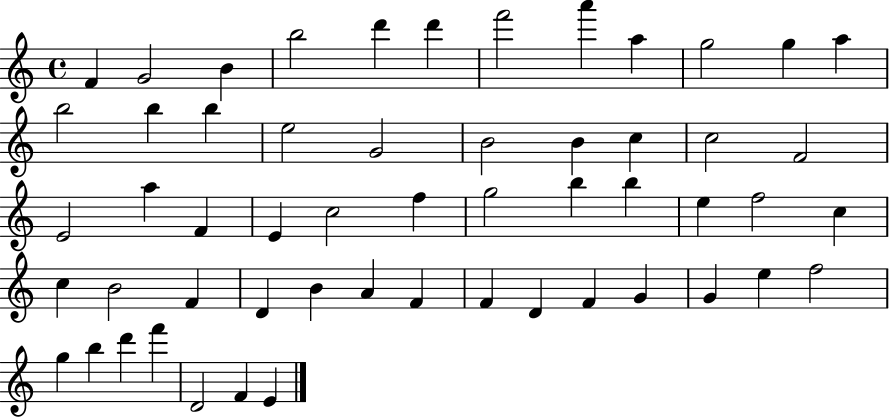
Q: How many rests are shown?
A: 0